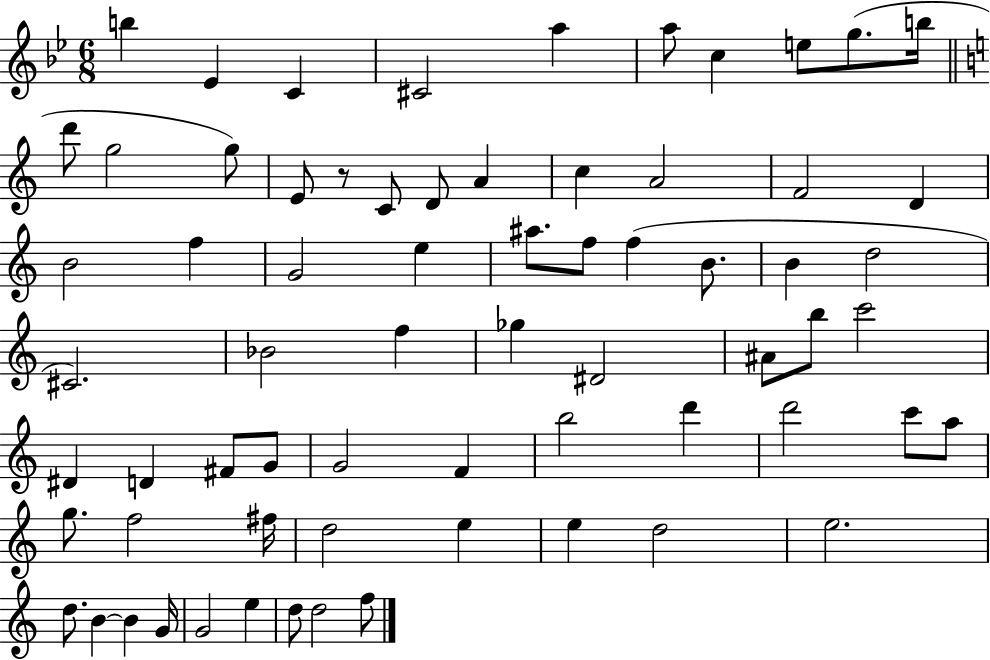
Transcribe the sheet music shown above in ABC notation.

X:1
T:
M:6/8
L:1/8
K:Bb
=b2 E2 C2 | ^C4 a2 | a c2 =e (g3/2 =b/2 ||
K:C
d' g4 g) | E z C D A2 | c2 A4 | F4 D2 |
B4 f2 | G4 e2 | ^a3/2 f (f2 B3/2 | B2 d4 |
^C6) | _B4 f2 | _g2 ^D4 | ^A b c'4 |
^D2 =D2 ^F G | G4 F2 | b4 d'2 | d'4 c' a |
g3/2 f4 ^f/2 | d4 e2 | e2 d4 | e6 |
d3/2 B2- B2 G/2 | G4 e2 | d d4 f |]